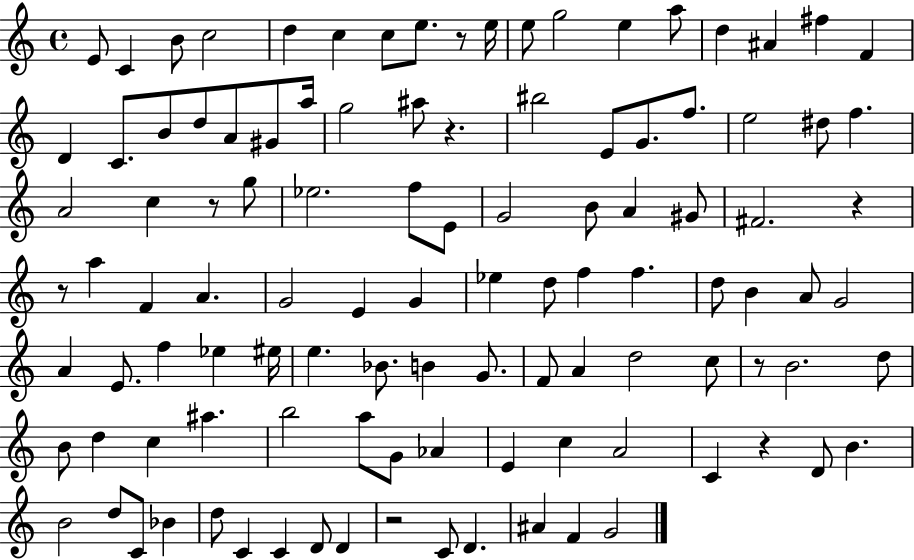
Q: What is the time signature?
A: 4/4